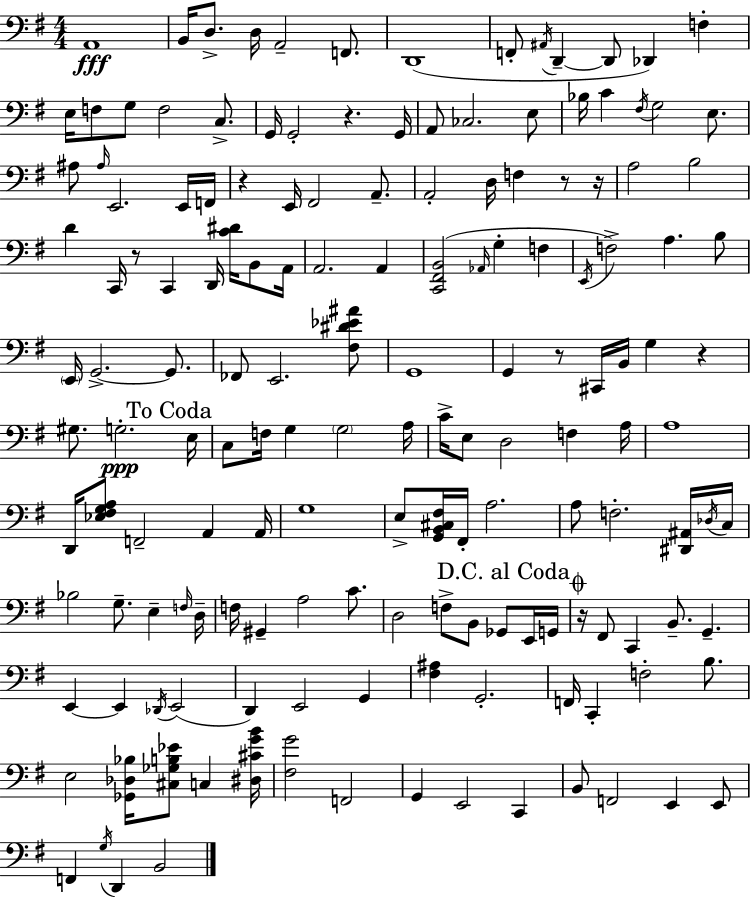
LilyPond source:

{
  \clef bass
  \numericTimeSignature
  \time 4/4
  \key g \major
  a,1\fff | b,16 d8.-> d16 a,2-- f,8. | d,1( | f,8-. \acciaccatura { ais,16 } d,4--~ d,8 des,4) f4-. | \break e16 f8 g8 f2 c8.-> | g,16 g,2-. r4. g,16 | a,8 ces2. e8 | bes16 c'4 \acciaccatura { fis16 } g2 e8. | \break ais8 \grace { ais16 } e,2. e,16 f,16 | r4 e,16 fis,2 a,8.-- | a,2-. d16 f4 r8 r16 | a2 b2 | \break d'4 c,16 r8 c,4 d,16 <c' dis'>16 b,8 a,16 | a,2. a,4 | <c, fis, b,>2( \grace { aes,16 } g4-. f4 | \acciaccatura { e,16 } f2->) a4. b8 | \break \parenthesize e,16 g,2.->~ g,8. | fes,8 e,2. <fis dis' ees' ais'>8 | g,1 | g,4 r8 cis,16 b,16 g4 r4 | \break gis8. g2.-.\ppp e16 | \once \override Score.RehearsalMark.break-visibility = #begin-of-line-invisible \once \override Score.RehearsalMark.self-alignment-X = #RIGHT \mark "To Coda" c8 f16 g4 \parenthesize g2 a16 | c'16-> e8 d2 f4 a16 | a1 | \break d,16 <ees fis g a>8 f,2-- a,4 a,16 | g1 | e8-> <g, b, cis fis>16 fis,16-. a2. | a8 f2.-. <dis, ais,>16 \acciaccatura { des16 } c16 | \break bes2 g8.-- e4-- \grace { f16 } d16-- | f16 gis,4-- a2 c'8. | d2 f8-> b,8 ges,8 e,16 g,16 | \once \override Score.RehearsalMark.break-visibility = #begin-of-line-invisible \once \override Score.RehearsalMark.self-alignment-X = #RIGHT \mark "D.C. al Coda" <>^\markup { \musicglyph "scripts.coda" } r16 fis,8 c,4 b,8.-- g,4.-- | \break e,4~ e,4 \acciaccatura { des,16 }( e,2 | d,4) e,2 g,4 | <fis ais>4 g,2.-. | f,16 c,4-. f2-. b8. | \break e2 <ges, des bes>16 <cis ges b ees'>8 c4 <dis cis' g' b'>16 | <fis g'>2 f,2 | g,4 e,2 c,4 | b,8 f,2 e,4 e,8 | \break f,4 \acciaccatura { g16 } d,4 b,2 | \bar "|."
}